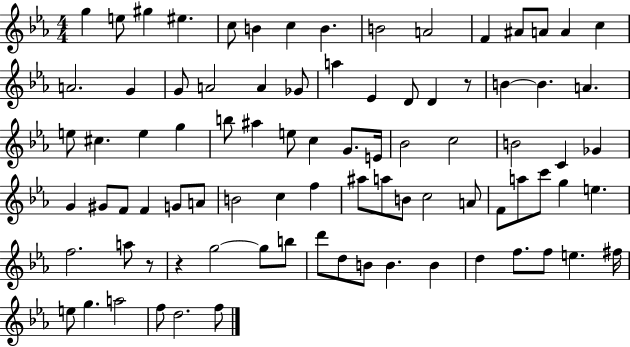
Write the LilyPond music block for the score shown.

{
  \clef treble
  \numericTimeSignature
  \time 4/4
  \key ees \major
  g''4 e''8 gis''4 eis''4. | c''8 b'4 c''4 b'4. | b'2 a'2 | f'4 ais'8 a'8 a'4 c''4 | \break a'2. g'4 | g'8 a'2 a'4 ges'8 | a''4 ees'4 d'8 d'4 r8 | b'4~ b'4. a'4. | \break e''8 cis''4. e''4 g''4 | b''8 ais''4 e''8 c''4 g'8. e'16 | bes'2 c''2 | b'2 c'4 ges'4 | \break g'4 gis'8 f'8 f'4 g'8 a'8 | b'2 c''4 f''4 | ais''8 a''8 b'8 c''2 a'8 | f'8 a''8 c'''8 g''4 e''4. | \break f''2. a''8 r8 | r4 g''2~ g''8 b''8 | d'''8 d''8 b'8 b'4. b'4 | d''4 f''8. f''8 e''4. fis''16 | \break e''8 g''4. a''2 | f''8 d''2. f''8 | \bar "|."
}